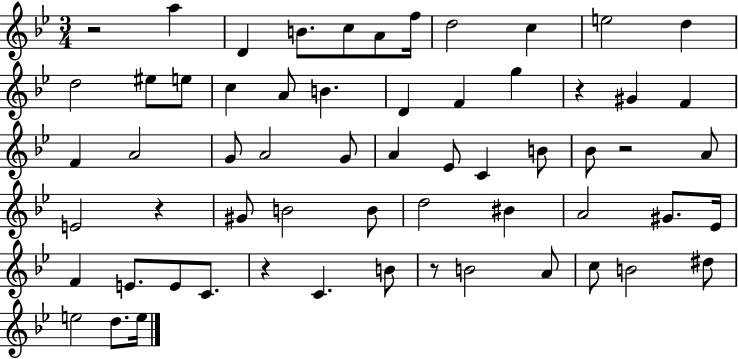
R/h A5/q D4/q B4/e. C5/e A4/e F5/s D5/h C5/q E5/h D5/q D5/h E#5/e E5/e C5/q A4/e B4/q. D4/q F4/q G5/q R/q G#4/q F4/q F4/q A4/h G4/e A4/h G4/e A4/q Eb4/e C4/q B4/e Bb4/e R/h A4/e E4/h R/q G#4/e B4/h B4/e D5/h B#4/q A4/h G#4/e. Eb4/s F4/q E4/e. E4/e C4/e. R/q C4/q. B4/e R/e B4/h A4/e C5/e B4/h D#5/e E5/h D5/e. E5/s